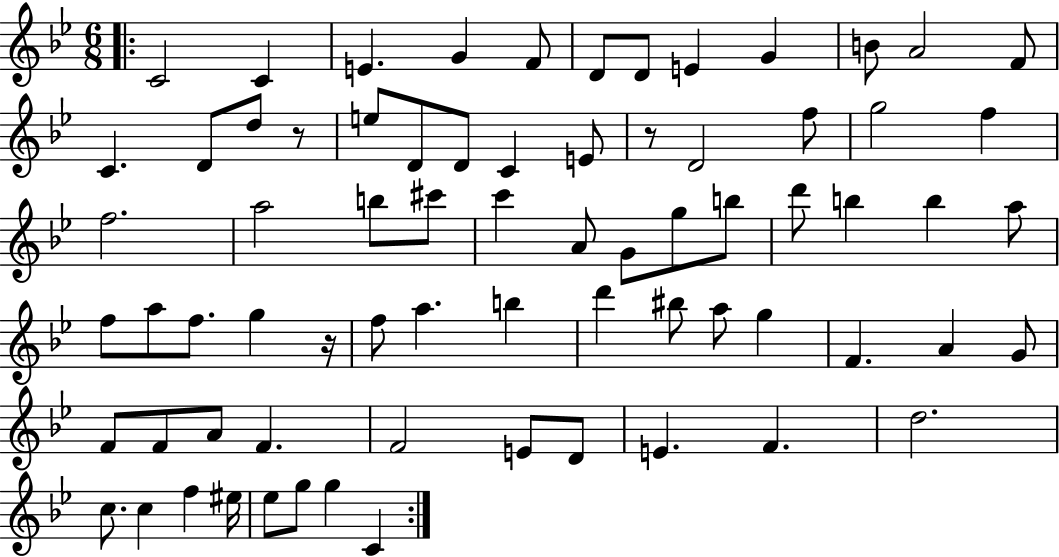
C4/h C4/q E4/q. G4/q F4/e D4/e D4/e E4/q G4/q B4/e A4/h F4/e C4/q. D4/e D5/e R/e E5/e D4/e D4/e C4/q E4/e R/e D4/h F5/e G5/h F5/q F5/h. A5/h B5/e C#6/e C6/q A4/e G4/e G5/e B5/e D6/e B5/q B5/q A5/e F5/e A5/e F5/e. G5/q R/s F5/e A5/q. B5/q D6/q B#5/e A5/e G5/q F4/q. A4/q G4/e F4/e F4/e A4/e F4/q. F4/h E4/e D4/e E4/q. F4/q. D5/h. C5/e. C5/q F5/q E#5/s Eb5/e G5/e G5/q C4/q